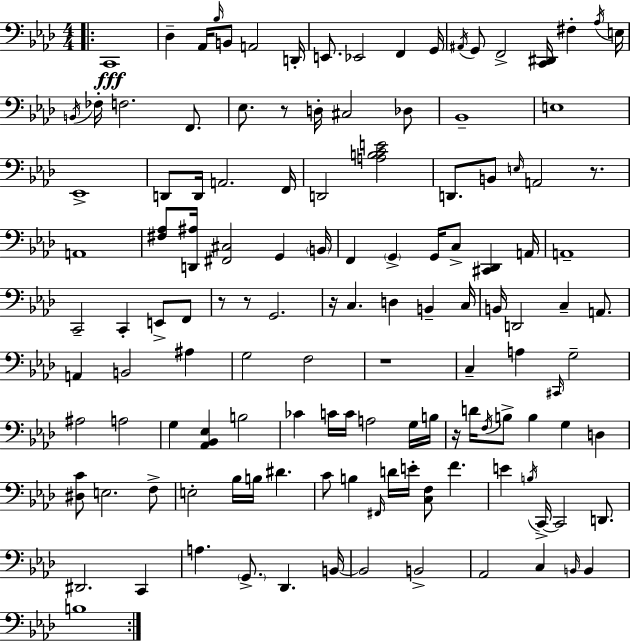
X:1
T:
M:4/4
L:1/8
K:Fm clef=bass
|: !fff!C,,8 | !tenuto!D,2 A,,/2 {B,/2} =B,, =A,,4 .=D,,/2 | =E,,3/2 _E,,4 F,,2 G,,/2 | {/^A,,/2} G,, !accent!F,,4 [C,,^D,,]/2 .^F,2 {/_A,/2} =E,/2 |
{/=B,,/2} ._F,/2 =F,6 =F,,3/2 | E,3/2 z .=D,/2 ^C,4 _D, | !tenuto!B,,8 | =E,8 |
!accent!E,,8 | =D,, =D,,/2 =A,,6 F,,/2 | =D,,4 [=A,=B,C=E]4 | =D,,3/2 =B,, {=E,/2} =A,,4 z3/2 |
=A,,8 | [^F,A,] [=D,,^A,]/2 [^F,,^C,]4 G,,2 =B,,/2 | F,,2 !accent!G,,2 G,,/2 !accent!C, [^C,,D,,]2 =A,,/2 | !tenuto!=A,,8 |
!tenuto!C,,4 .C,,2 !accent!=E,, F,, | z z G,,6 | z/2 C,3 =D,2 !tenuto!=B,,2 C,/2 | =B,,/2 =D,,4 !tenuto!C,2 =A,,3/2 |
=A,,2 =B,,4 ^A,2 | G,4 F,4 | z8 | !tenuto!C,2 =A,2 {^C,,/2} !tenuto!G,4 |
^A,4 =A,4 | G,2 [A,,B,,E,]2 =B,4 | _C2 =C/2 =C/2 =A,4 G,/2 =B,/2 | z/2 =D/2 {/F,/2} !accent!=B, =B,2 G,2 =D,2 |
[^D,C] =E,6 !accent!F, | .=E,4 B,/2 =B,/2 ^D3 | C =B,2 {^F,,/2} =D/2 .=E/2 [C,=F,] =F3 | =E2 {/=B,/2} !accent!C,,/2- C,,4 =D,,3/2 |
^D,,6 C,,2 | =A,3 !accent!G,,3/2 D,,3 =B,,/2- | =B,,4 !accent!=B,,4 | A,,4 C,2 {=B,,/2} =B,,2 |
=B,8 :|